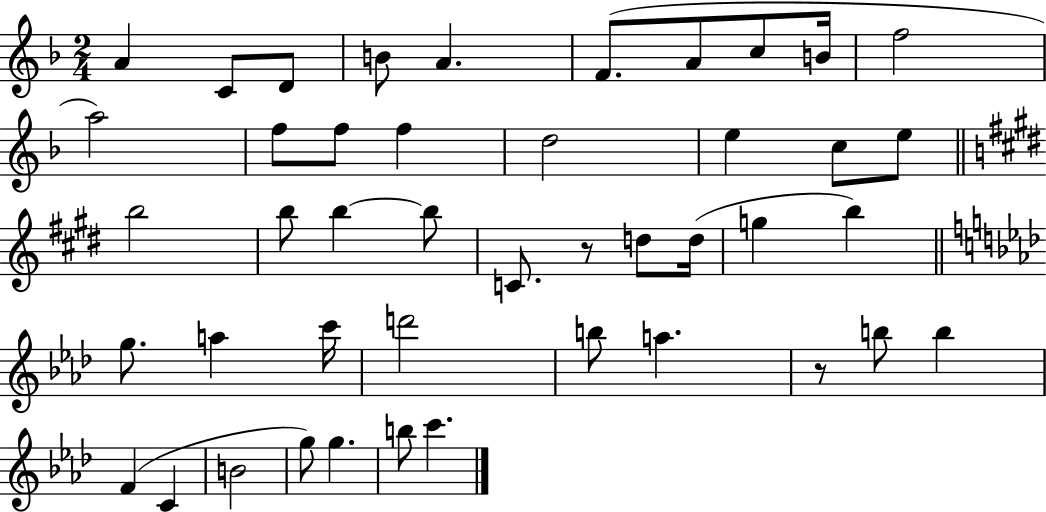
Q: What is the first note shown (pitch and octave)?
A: A4